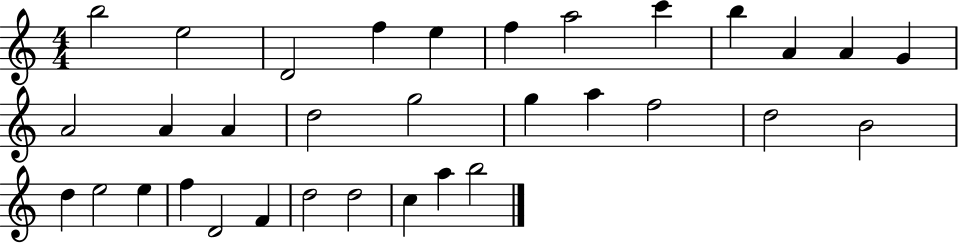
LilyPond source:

{
  \clef treble
  \numericTimeSignature
  \time 4/4
  \key c \major
  b''2 e''2 | d'2 f''4 e''4 | f''4 a''2 c'''4 | b''4 a'4 a'4 g'4 | \break a'2 a'4 a'4 | d''2 g''2 | g''4 a''4 f''2 | d''2 b'2 | \break d''4 e''2 e''4 | f''4 d'2 f'4 | d''2 d''2 | c''4 a''4 b''2 | \break \bar "|."
}